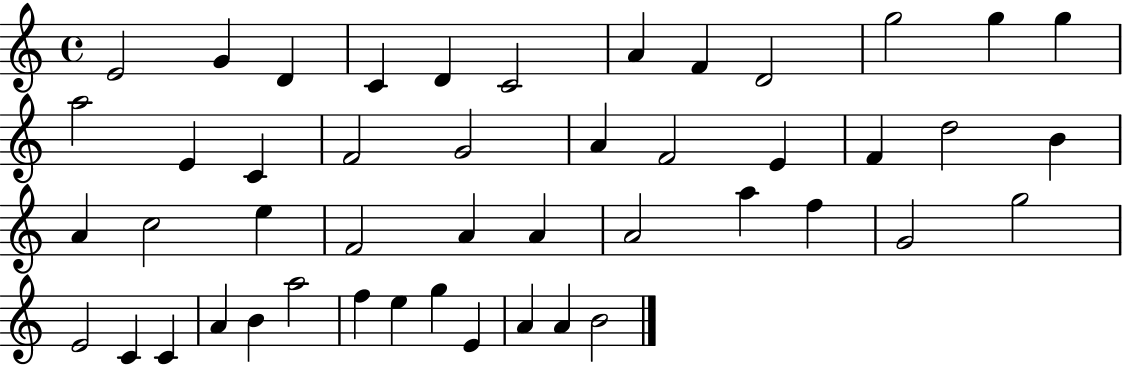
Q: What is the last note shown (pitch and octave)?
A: B4